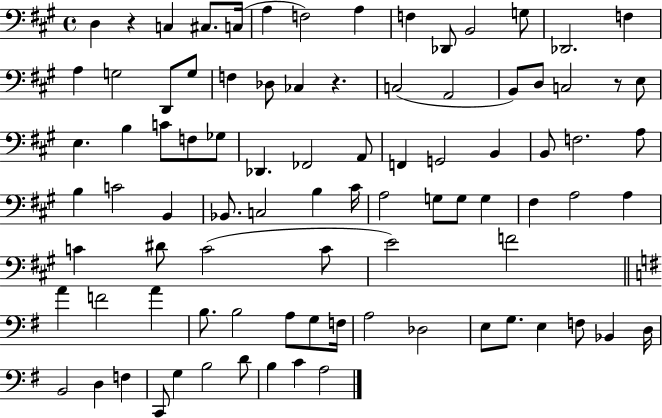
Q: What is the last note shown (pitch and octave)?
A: A3